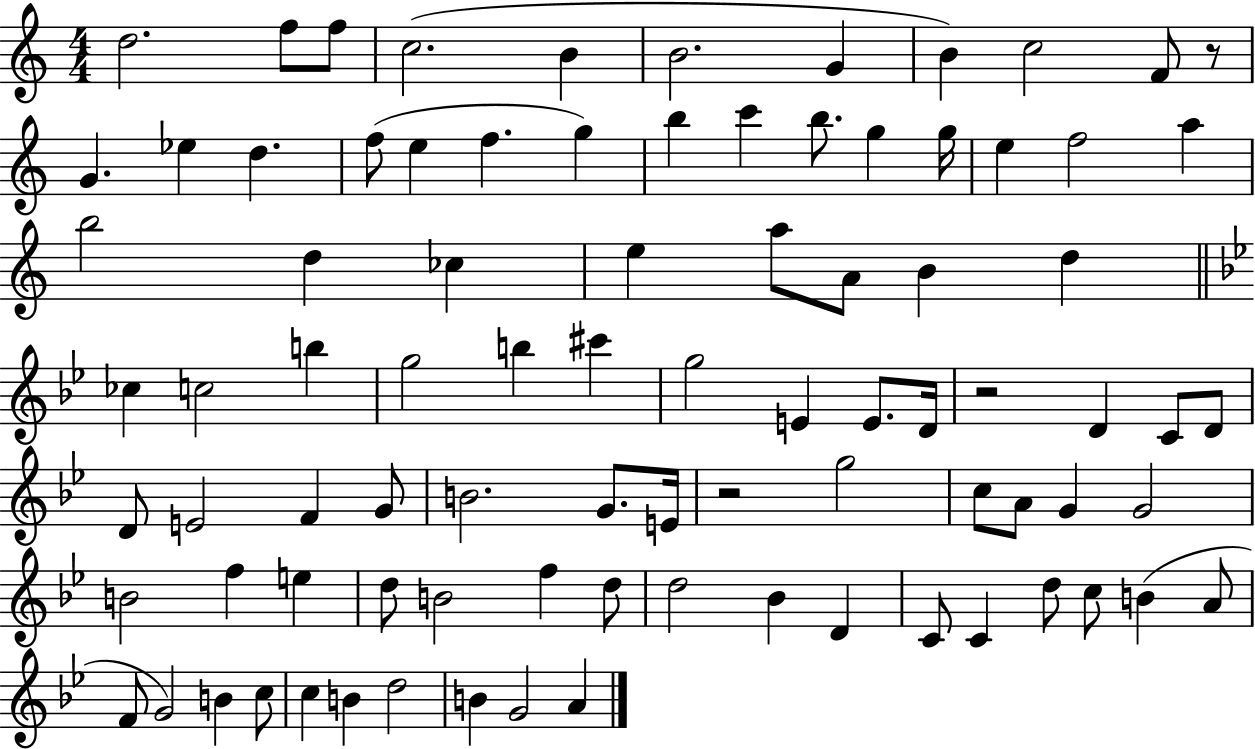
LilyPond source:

{
  \clef treble
  \numericTimeSignature
  \time 4/4
  \key c \major
  d''2. f''8 f''8 | c''2.( b'4 | b'2. g'4 | b'4) c''2 f'8 r8 | \break g'4. ees''4 d''4. | f''8( e''4 f''4. g''4) | b''4 c'''4 b''8. g''4 g''16 | e''4 f''2 a''4 | \break b''2 d''4 ces''4 | e''4 a''8 a'8 b'4 d''4 | \bar "||" \break \key bes \major ces''4 c''2 b''4 | g''2 b''4 cis'''4 | g''2 e'4 e'8. d'16 | r2 d'4 c'8 d'8 | \break d'8 e'2 f'4 g'8 | b'2. g'8. e'16 | r2 g''2 | c''8 a'8 g'4 g'2 | \break b'2 f''4 e''4 | d''8 b'2 f''4 d''8 | d''2 bes'4 d'4 | c'8 c'4 d''8 c''8 b'4( a'8 | \break f'8 g'2) b'4 c''8 | c''4 b'4 d''2 | b'4 g'2 a'4 | \bar "|."
}